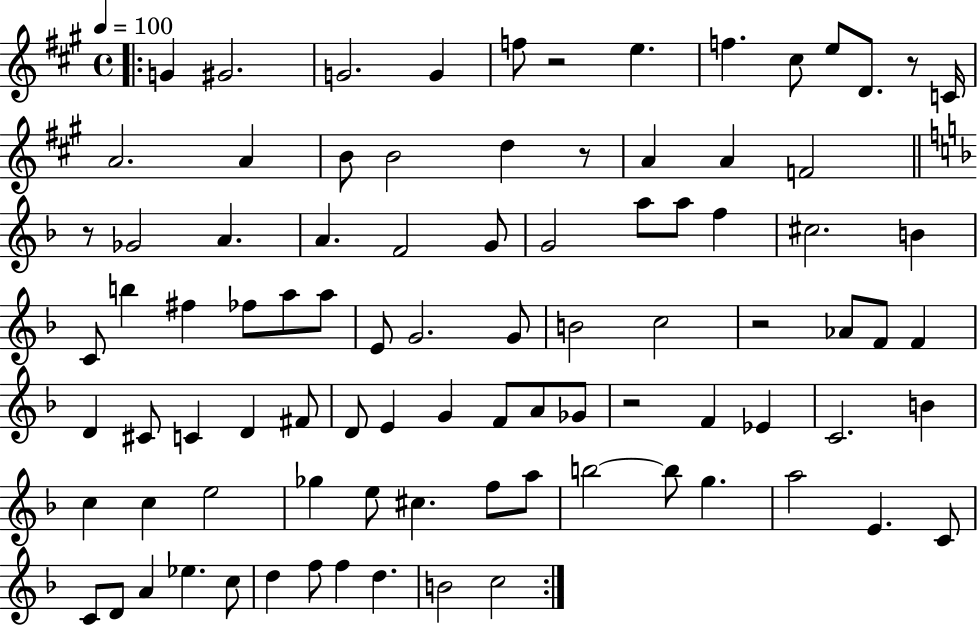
{
  \clef treble
  \time 4/4
  \defaultTimeSignature
  \key a \major
  \tempo 4 = 100
  \repeat volta 2 { \bar ".|:" g'4 gis'2. | g'2. g'4 | f''8 r2 e''4. | f''4. cis''8 e''8 d'8. r8 c'16 | \break a'2. a'4 | b'8 b'2 d''4 r8 | a'4 a'4 f'2 | \bar "||" \break \key f \major r8 ges'2 a'4. | a'4. f'2 g'8 | g'2 a''8 a''8 f''4 | cis''2. b'4 | \break c'8 b''4 fis''4 fes''8 a''8 a''8 | e'8 g'2. g'8 | b'2 c''2 | r2 aes'8 f'8 f'4 | \break d'4 cis'8 c'4 d'4 fis'8 | d'8 e'4 g'4 f'8 a'8 ges'8 | r2 f'4 ees'4 | c'2. b'4 | \break c''4 c''4 e''2 | ges''4 e''8 cis''4. f''8 a''8 | b''2~ b''8 g''4. | a''2 e'4. c'8 | \break c'8 d'8 a'4 ees''4. c''8 | d''4 f''8 f''4 d''4. | b'2 c''2 | }
}